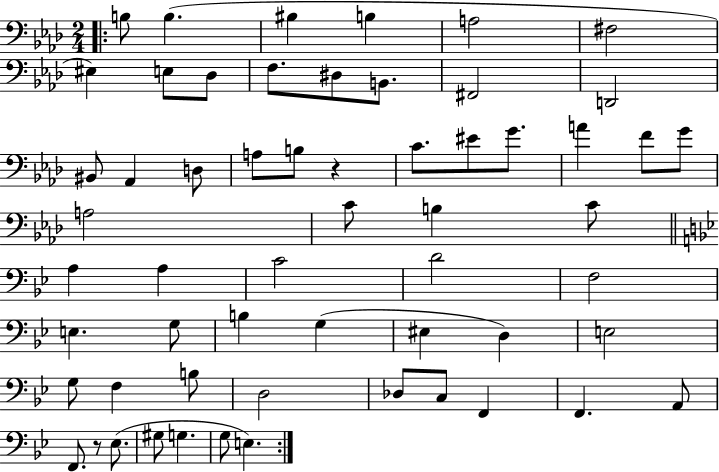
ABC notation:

X:1
T:
M:2/4
L:1/8
K:Ab clef=bass
|: =B, (=B,3 | ^B,2 =B,2 | =A,4 | ^F,4 |
^E,2) =E, D, | F,3/2 ^D, =B,,3/2 | ^F,,4 | =D,,4 |
^B,, A,,2 =D, | =A, =B, z2 | C3/2 ^E G3/2 | =A2 F G |
=A,4 | C =B,2 C ||
K:Gm clef=bass
A,2 A,2 | C4 | D4 | F,4 |
=E,3 G, | =B,2 (G,2 | ^E,2 D,2) | =E,4 |
G, F,2 =B, | D,4 | _D, C, F,,2 | F,,3 A,, |
F,,3/2 z (E,3/2 | ^G, =G,3 | G, =E,3) :|